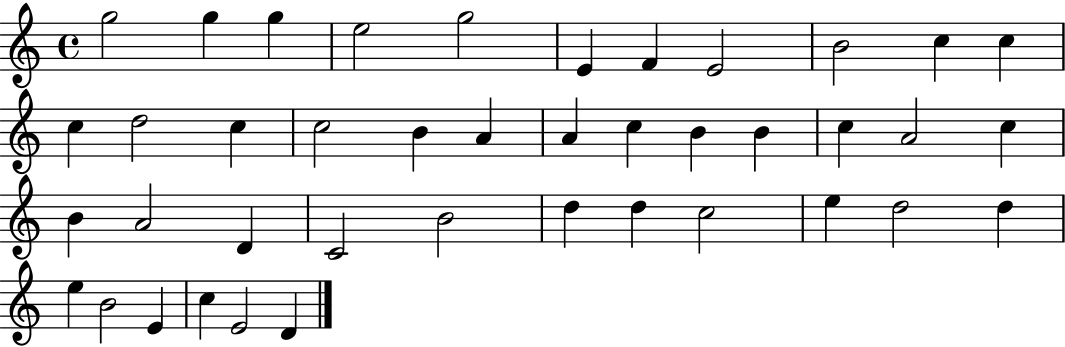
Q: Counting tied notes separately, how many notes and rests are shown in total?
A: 41